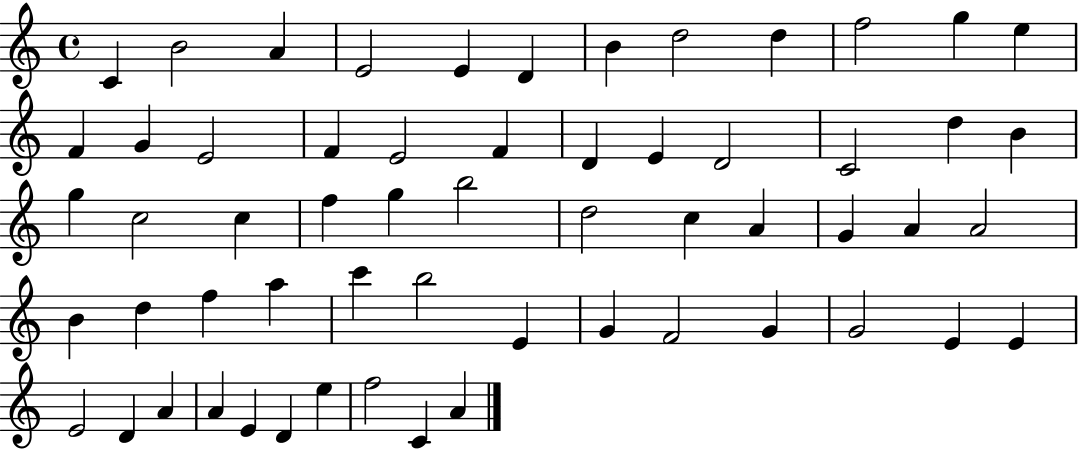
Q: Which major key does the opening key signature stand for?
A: C major